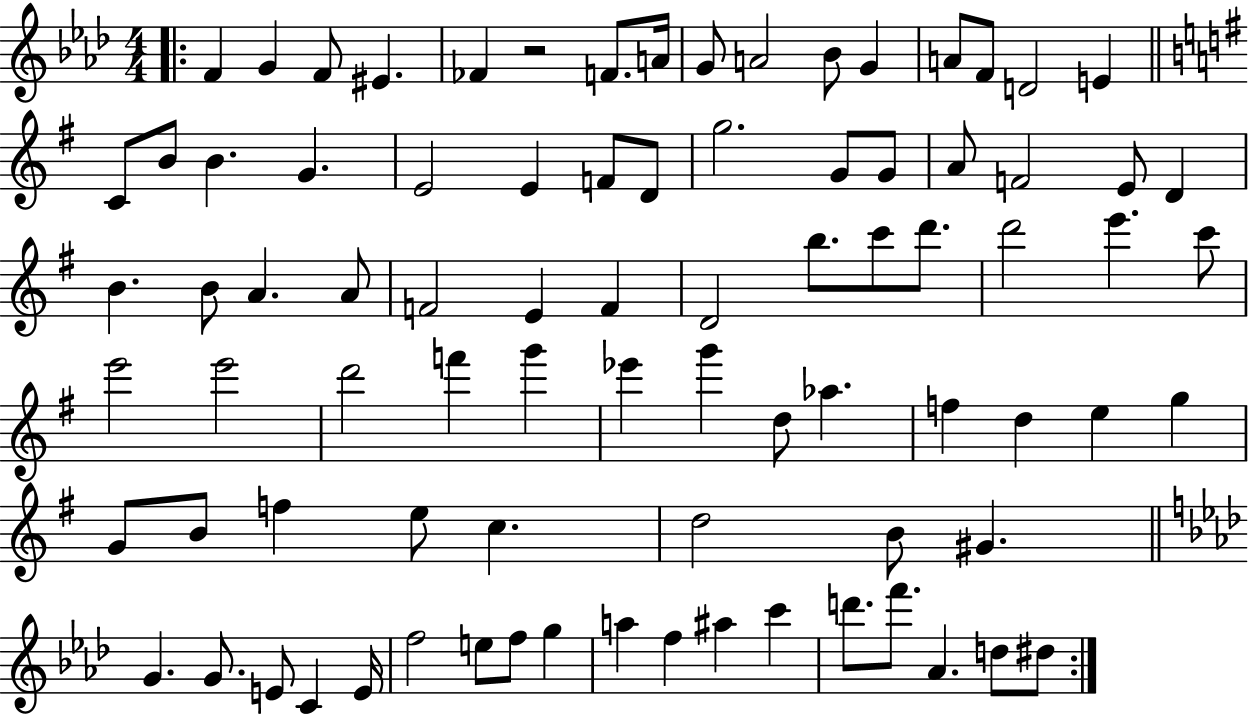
X:1
T:
M:4/4
L:1/8
K:Ab
|: F2 G2 F ^E3 | _F2 z4 =F3/2 =A/2 | G =A4 B G2 | =A F =D4 =E2 ||
K:G
C B B3 G3 | E4 E2 =F D | g6 G G | A =F4 E D2 |
B3 B A3 A | =F4 E2 =F2 | D4 b3/2 c' d'3/2 | d'4 e'3 c' |
e'4 e'4 | d'4 =f'2 g'2 | _e'2 g'2 d _a3 | =f2 d2 e2 g2 |
G B =f2 e c3 | d4 B ^G3 ||
K:Fm
G3 G3/2 =E C2 =E/2 | f4 =e f g2 | =a2 f2 ^a2 c'2 | =d'3/2 f'3/2 A3 =d ^d :|